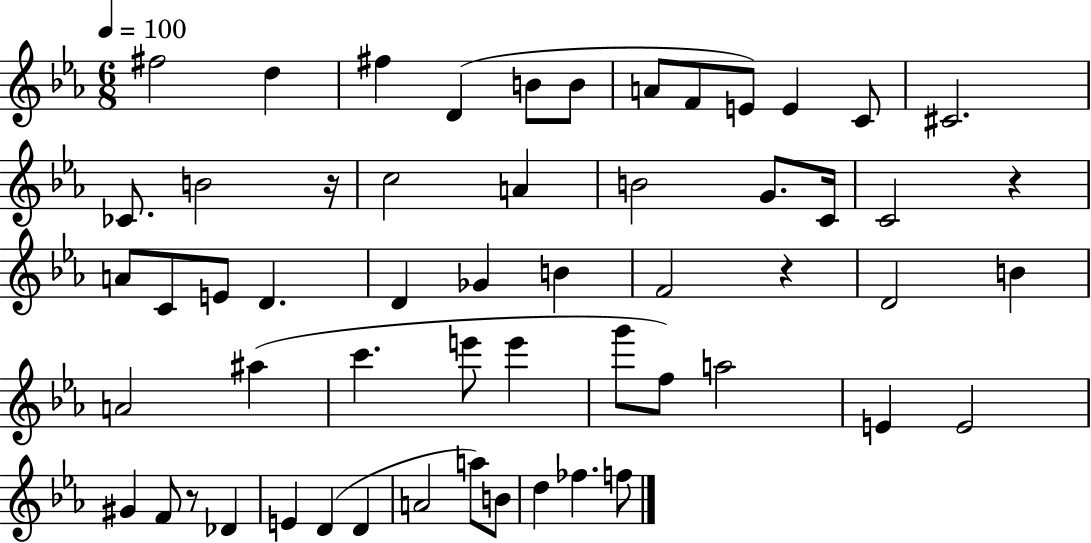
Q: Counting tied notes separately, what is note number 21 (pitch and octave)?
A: A4